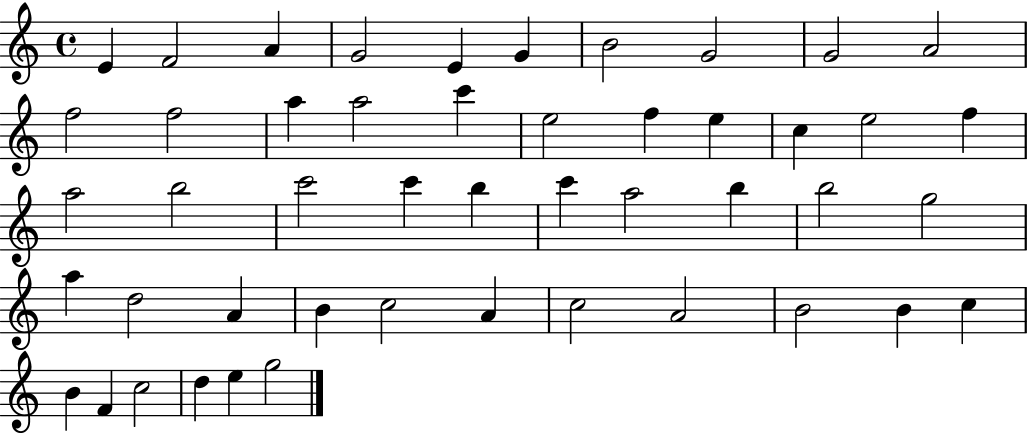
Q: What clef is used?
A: treble